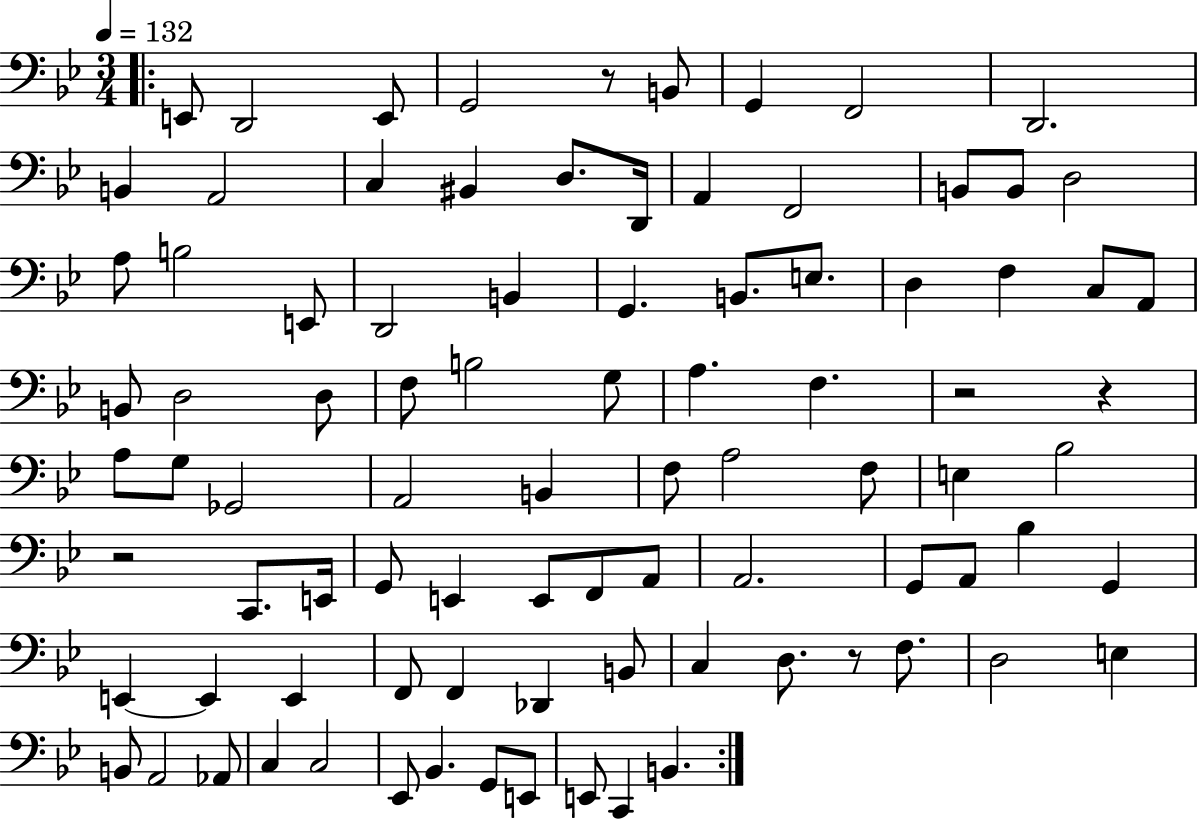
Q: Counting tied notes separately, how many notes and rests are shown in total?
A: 90